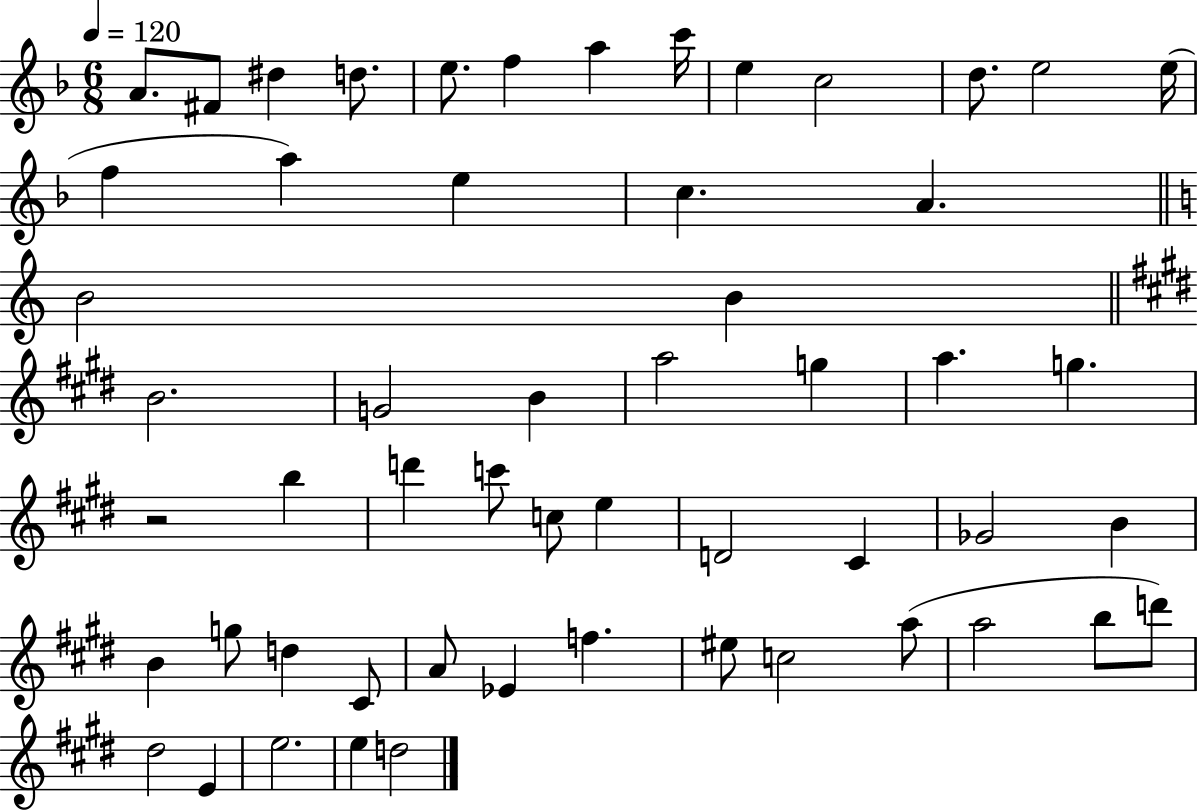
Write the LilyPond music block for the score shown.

{
  \clef treble
  \numericTimeSignature
  \time 6/8
  \key f \major
  \tempo 4 = 120
  a'8. fis'8 dis''4 d''8. | e''8. f''4 a''4 c'''16 | e''4 c''2 | d''8. e''2 e''16( | \break f''4 a''4) e''4 | c''4. a'4. | \bar "||" \break \key c \major b'2 b'4 | \bar "||" \break \key e \major b'2. | g'2 b'4 | a''2 g''4 | a''4. g''4. | \break r2 b''4 | d'''4 c'''8 c''8 e''4 | d'2 cis'4 | ges'2 b'4 | \break b'4 g''8 d''4 cis'8 | a'8 ees'4 f''4. | eis''8 c''2 a''8( | a''2 b''8 d'''8) | \break dis''2 e'4 | e''2. | e''4 d''2 | \bar "|."
}